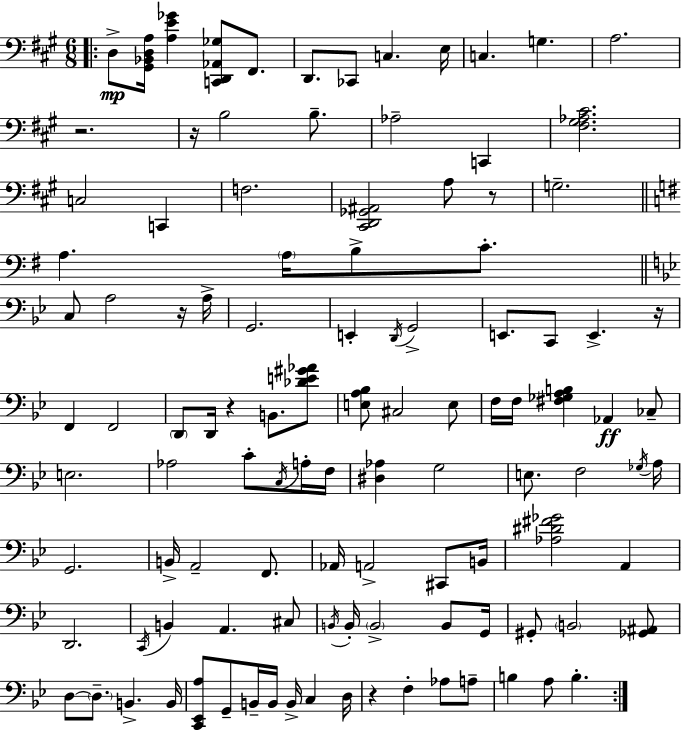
{
  \clef bass
  \numericTimeSignature
  \time 6/8
  \key a \major
  \repeat volta 2 { \bar ".|:" d8->\mp <gis, bes, d a>16 <a e' ges'>4 <c, d, aes, ges>8 fis,8. | d,8. ces,8 c4. e16 | c4. g4. | a2. | \break r2. | r16 b2 b8.-- | aes2-- c,4 | <fis gis aes cis'>2. | \break c2 c,4 | f2. | <cis, d, ges, ais,>2 a8 r8 | g2.-- | \break \bar "||" \break \key g \major a4. \parenthesize a16 b8-> c'8.-. | \bar "||" \break \key bes \major c8 a2 r16 a16-> | g,2. | e,4-. \acciaccatura { d,16 } g,2-> | e,8. c,8 e,4.-> r16 | \break f,4 f,2 | \parenthesize d,8 d,16 r4 b,8. <des' e' gis' aes'>8 | <e a bes>8 cis2 e8 | f16 f16 <fis ges a b>4 aes,4\ff ces8-- | \break e2. | aes2 c'8-. \acciaccatura { c16 } a16-. f16 | <dis aes>4 g2 | e8. f2 \acciaccatura { ges16 } a16 | \break g,2. | b,16-> a,2-- f,8. | aes,16 a,2-> cis,8 b,16 | <aes dis' fis' ges'>2 a,4 | \break d,2. | \acciaccatura { c,16 } b,4 a,4. cis8 | \acciaccatura { b,16 } b,16-. \parenthesize b,2-> b,8 g,16 | gis,8-. \parenthesize b,2 <ges, ais,>8 | \break d8~ \parenthesize d8.-- b,4.-> b,16 | <c, ees, a>8 g,8-- b,16-- b,16 b,16-> c4 d16 | r4 f4-. aes8 a8-- | b4 a8 b4.-. | \break }
}